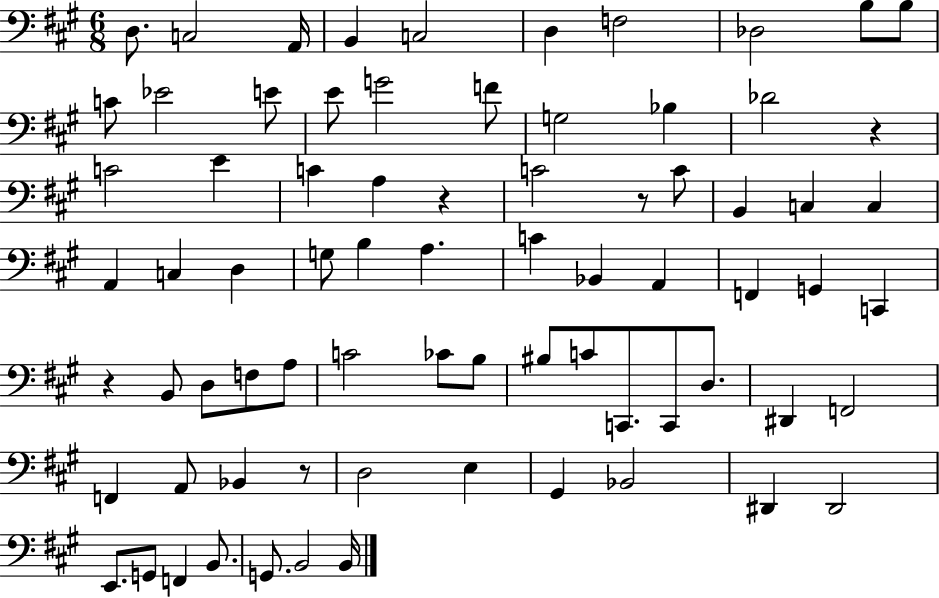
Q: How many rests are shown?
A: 5